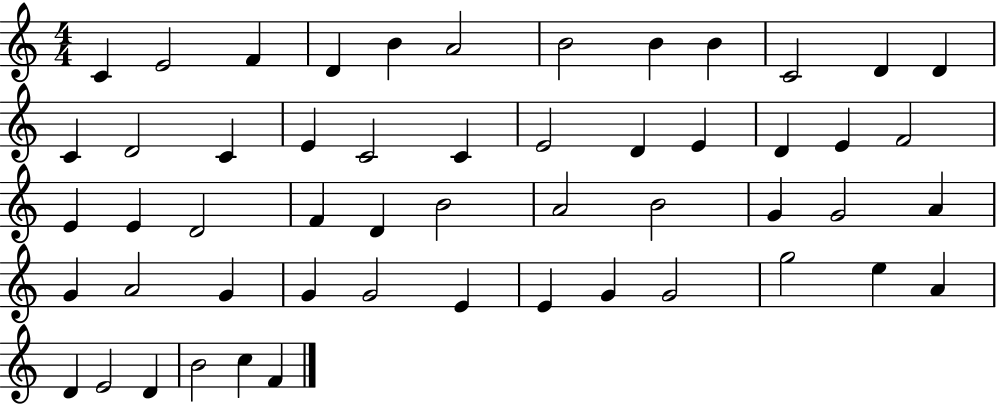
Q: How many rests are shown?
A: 0